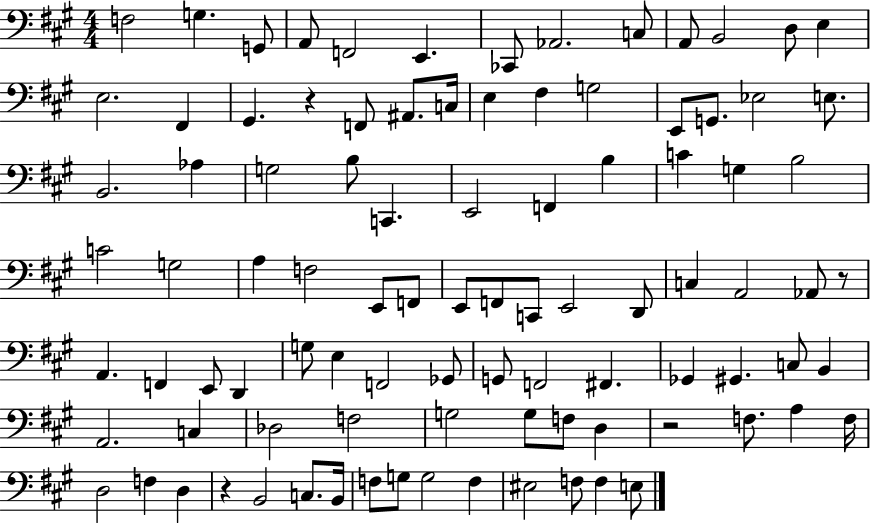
F3/h G3/q. G2/e A2/e F2/h E2/q. Cb2/e Ab2/h. C3/e A2/e B2/h D3/e E3/q E3/h. F#2/q G#2/q. R/q F2/e A#2/e. C3/s E3/q F#3/q G3/h E2/e G2/e. Eb3/h E3/e. B2/h. Ab3/q G3/h B3/e C2/q. E2/h F2/q B3/q C4/q G3/q B3/h C4/h G3/h A3/q F3/h E2/e F2/e E2/e F2/e C2/e E2/h D2/e C3/q A2/h Ab2/e R/e A2/q. F2/q E2/e D2/q G3/e E3/q F2/h Gb2/e G2/e F2/h F#2/q. Gb2/q G#2/q. C3/e B2/q A2/h. C3/q Db3/h F3/h G3/h G3/e F3/e D3/q R/h F3/e. A3/q F3/s D3/h F3/q D3/q R/q B2/h C3/e. B2/s F3/e G3/e G3/h F3/q E#3/h F3/e F3/q E3/e